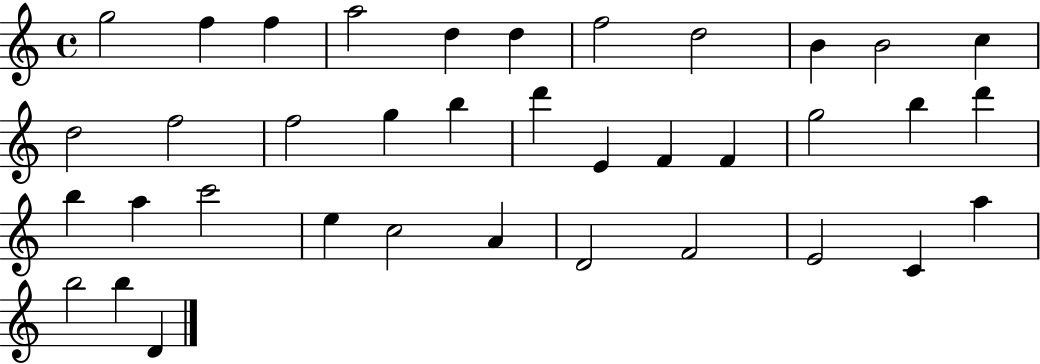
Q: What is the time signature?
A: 4/4